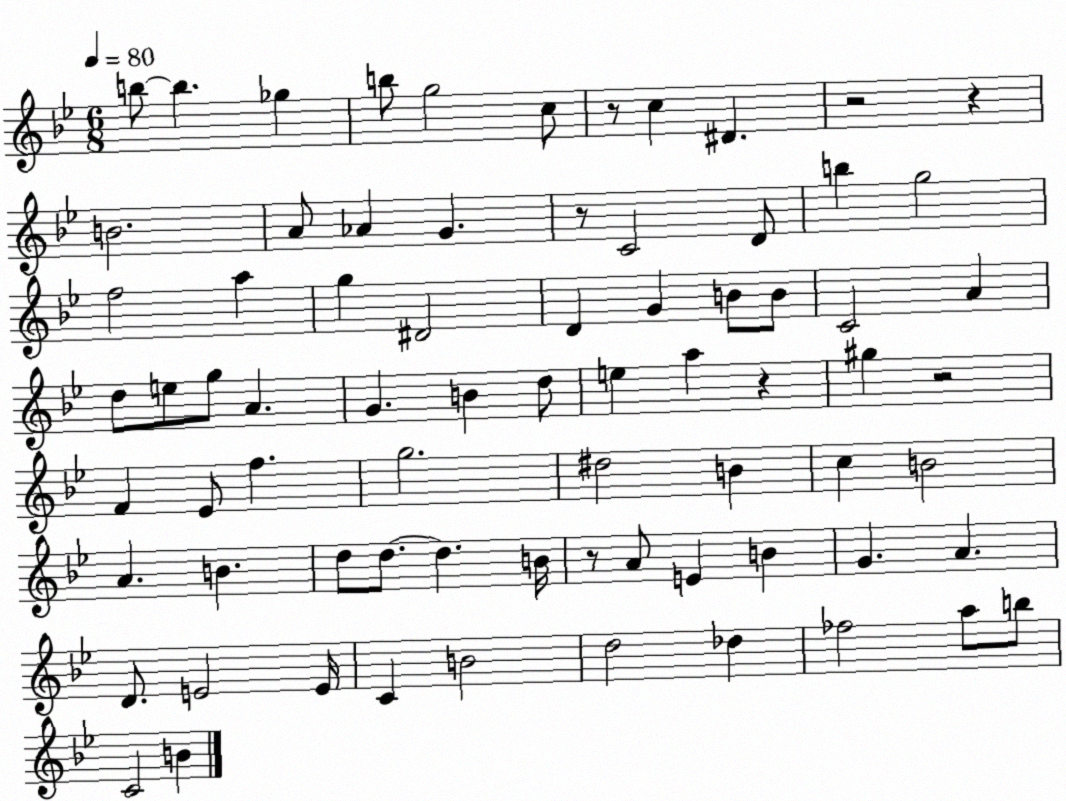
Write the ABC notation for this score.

X:1
T:
M:6/8
L:1/8
Q:1/4=80
K:Bb
=b- =b3 _g2 | =b g4 c | z c2 ^D3 | z4 z2 |
=B6 | A _A2 G3 | z C4 D | =b2 g4 |
f4 a2 | g2 ^D4 | D2 G2 =B =B | C4 A2 |
d =e g A3 | G3 =B2 d | =e2 a2 z2 | ^g2 z4 |
F2 E f3 | g6 | ^d4 =B2 | c2 =B4 |
A3 =B3 | d d3/2- d3 =B/2 | z A =E2 =B2 | G3 A3 |
D3/2 =E4 =E/2 | C2 =B4 | d4 _d2 | _f4 a =b |
C4 =B2 |]